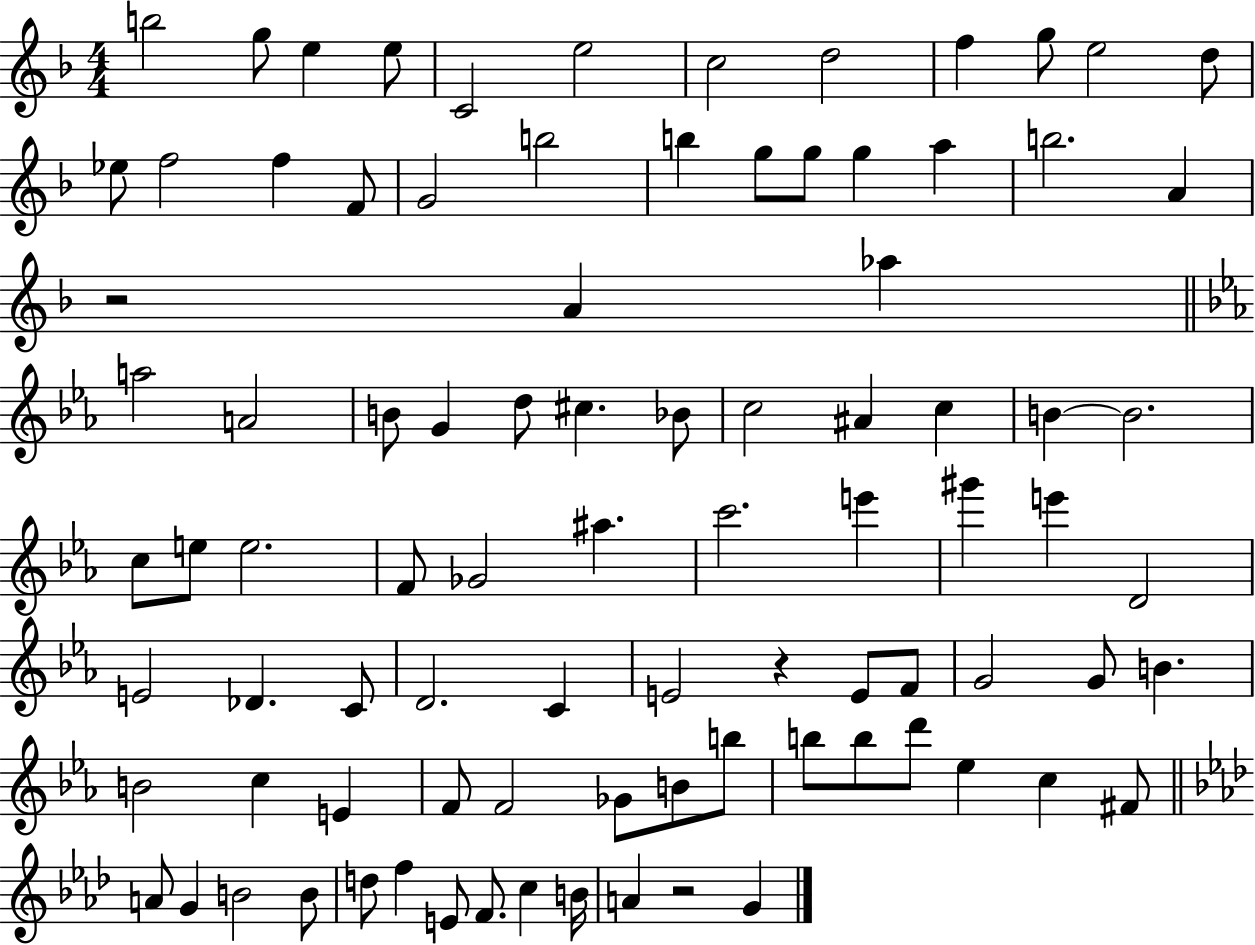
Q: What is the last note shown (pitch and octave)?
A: G4